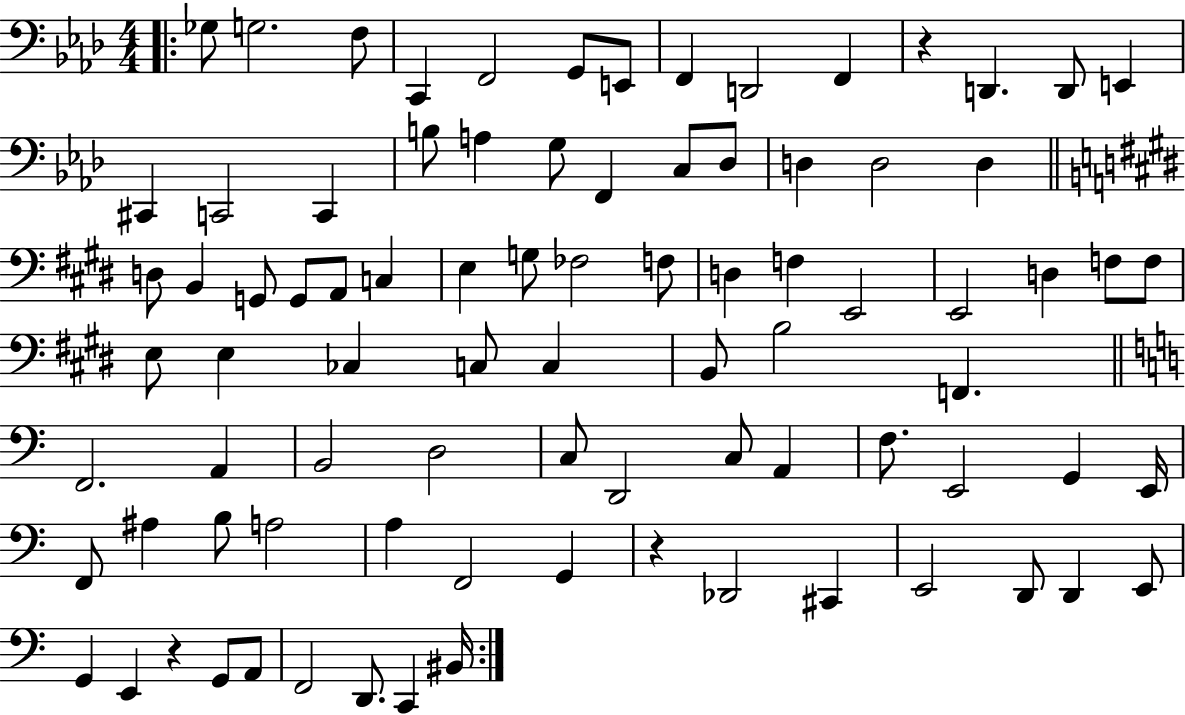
{
  \clef bass
  \numericTimeSignature
  \time 4/4
  \key aes \major
  \repeat volta 2 { \bar ".|:" ges8 g2. f8 | c,4 f,2 g,8 e,8 | f,4 d,2 f,4 | r4 d,4. d,8 e,4 | \break cis,4 c,2 c,4 | b8 a4 g8 f,4 c8 des8 | d4 d2 d4 | \bar "||" \break \key e \major d8 b,4 g,8 g,8 a,8 c4 | e4 g8 fes2 f8 | d4 f4 e,2 | e,2 d4 f8 f8 | \break e8 e4 ces4 c8 c4 | b,8 b2 f,4. | \bar "||" \break \key c \major f,2. a,4 | b,2 d2 | c8 d,2 c8 a,4 | f8. e,2 g,4 e,16 | \break f,8 ais4 b8 a2 | a4 f,2 g,4 | r4 des,2 cis,4 | e,2 d,8 d,4 e,8 | \break g,4 e,4 r4 g,8 a,8 | f,2 d,8. c,4 bis,16 | }
}